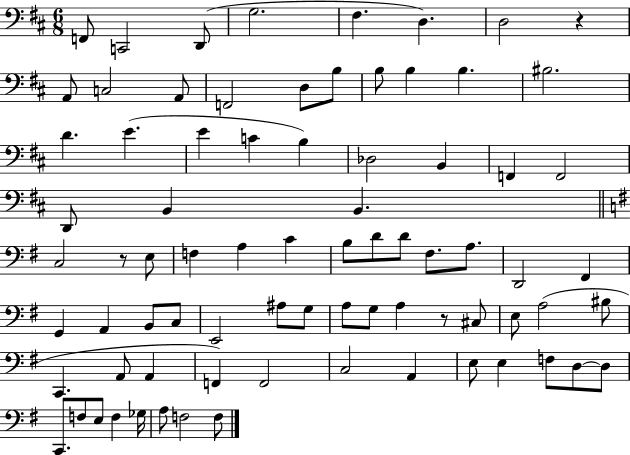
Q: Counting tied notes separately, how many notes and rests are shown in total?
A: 78